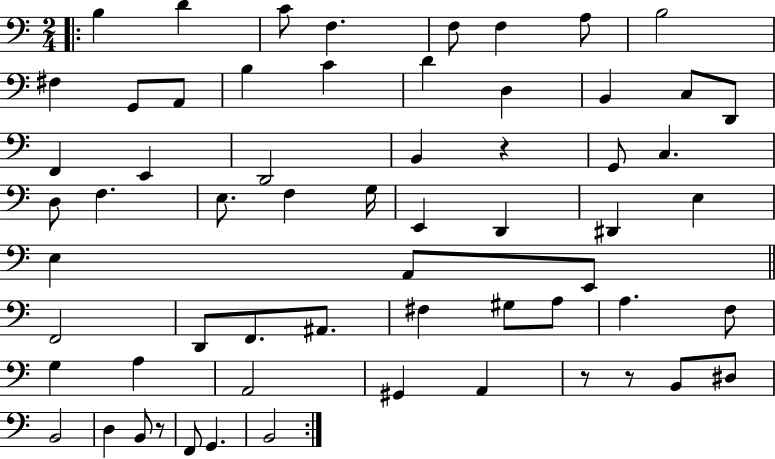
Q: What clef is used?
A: bass